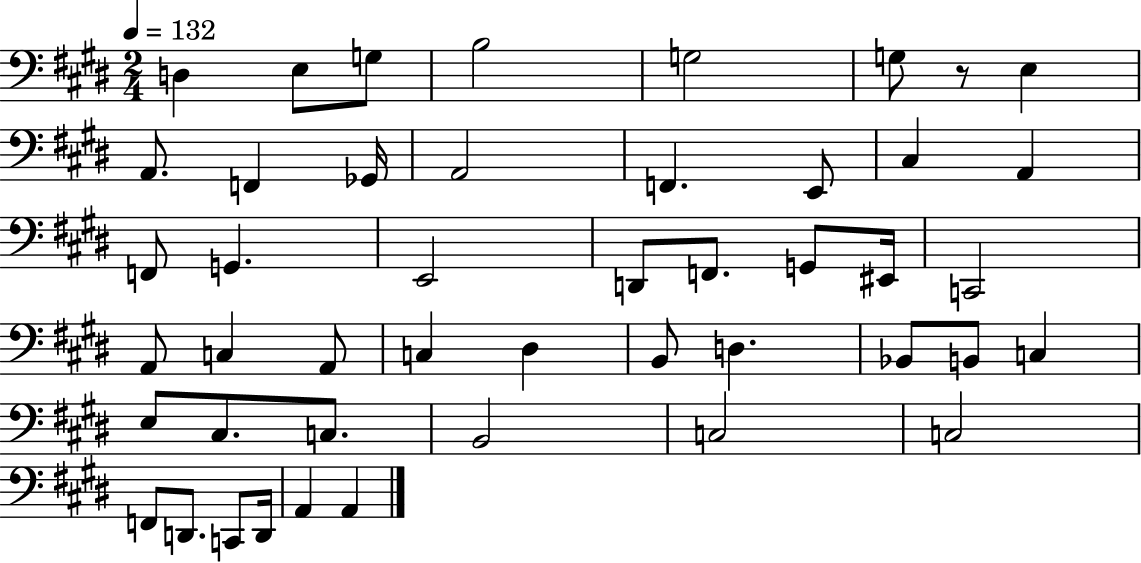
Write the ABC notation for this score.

X:1
T:
M:2/4
L:1/8
Q:1/4=132
K:E clef=bass
=D,2 E, =G, | B,4 | =G,4 | =G, z E,2 |
A,,3/2 =F,,2 _G,,/2 | A,,4 | =F,,3 E,, | C,2 A,,2 |
=F,, =G,,3 | E,,4 | =D,, =F,,3/2 =G,, ^E,,/2 | =C,,4 |
A,, =C,2 A,, | =C,2 D,2 | B,, =D,3 | _B,, =B,, =C,2 |
E, C,3/2 =C,3/2 | B,,4 | =C,4 | =C,4 |
=F,, =D,,3/2 =C,, =D,,/2 | A,,2 A,,2 |]